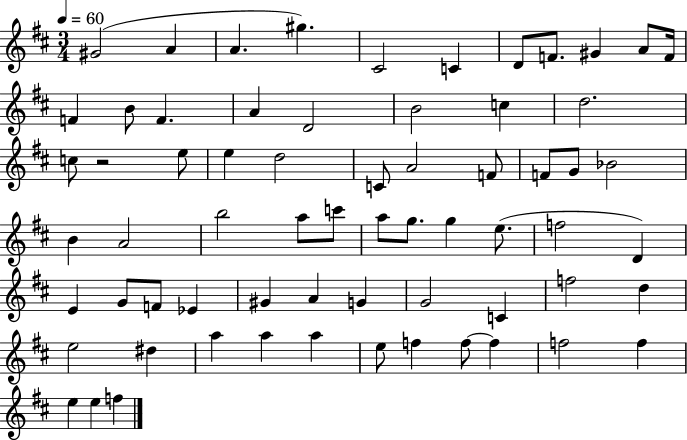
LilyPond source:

{
  \clef treble
  \numericTimeSignature
  \time 3/4
  \key d \major
  \tempo 4 = 60
  gis'2( a'4 | a'4. gis''4.) | cis'2 c'4 | d'8 f'8. gis'4 a'8 f'16 | \break f'4 b'8 f'4. | a'4 d'2 | b'2 c''4 | d''2. | \break c''8 r2 e''8 | e''4 d''2 | c'8 a'2 f'8 | f'8 g'8 bes'2 | \break b'4 a'2 | b''2 a''8 c'''8 | a''8 g''8. g''4 e''8.( | f''2 d'4) | \break e'4 g'8 f'8 ees'4 | gis'4 a'4 g'4 | g'2 c'4 | f''2 d''4 | \break e''2 dis''4 | a''4 a''4 a''4 | e''8 f''4 f''8~ f''4 | f''2 f''4 | \break e''4 e''4 f''4 | \bar "|."
}